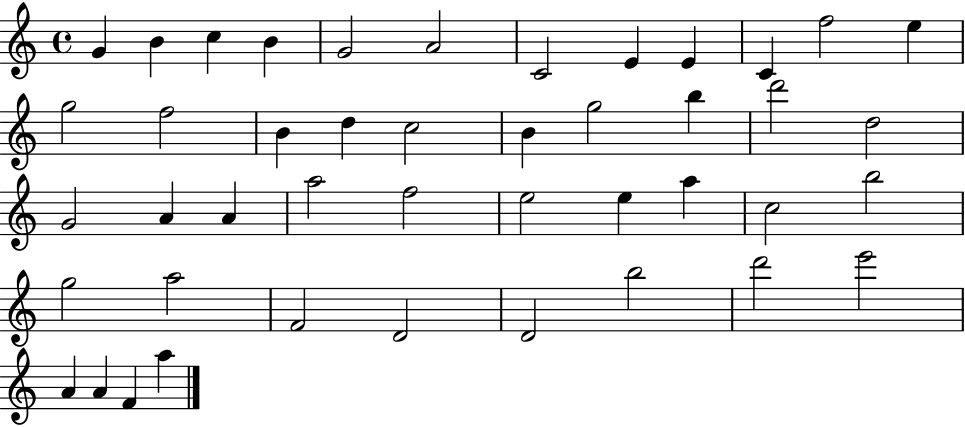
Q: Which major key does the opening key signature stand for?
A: C major